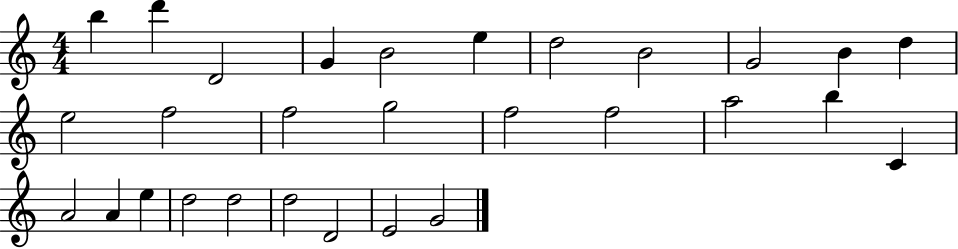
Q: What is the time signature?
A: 4/4